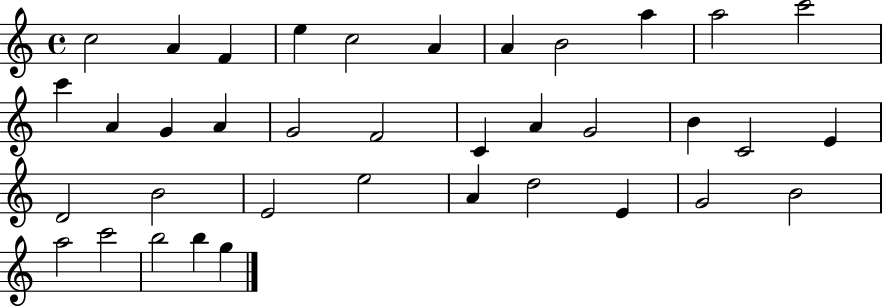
X:1
T:
M:C
L:1/8
K:C
c4 A2 F2 | e2 c4 A2 | A2 B4 a2 | a4 c'4 |
c'2 A2 G2 A2 | G4 F4 | C2 A2 G4 | B2 C4 E2 |
D4 B4 | E4 e4 | A2 d4 E2 | G4 B4 |
a4 c'4 | b4 b2 g2 |]